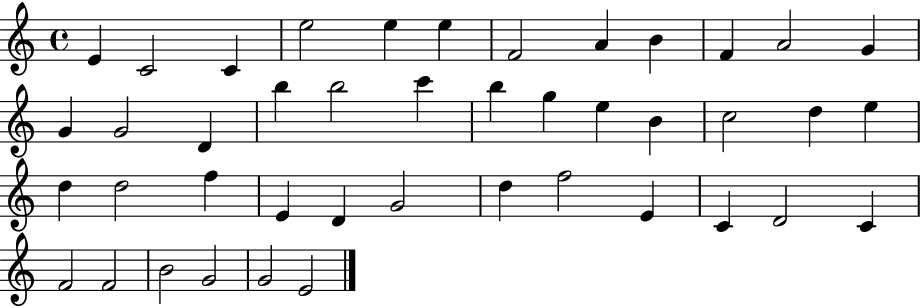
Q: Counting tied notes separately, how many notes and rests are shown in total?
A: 43